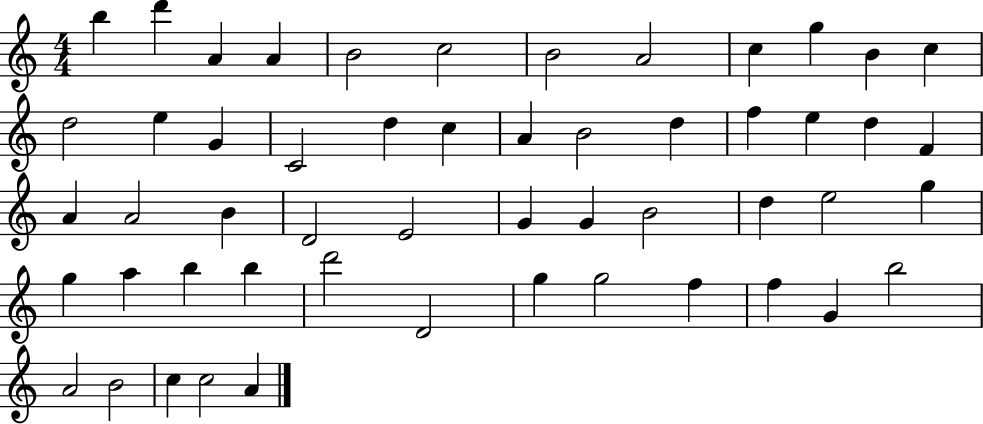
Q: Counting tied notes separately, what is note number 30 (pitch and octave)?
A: E4